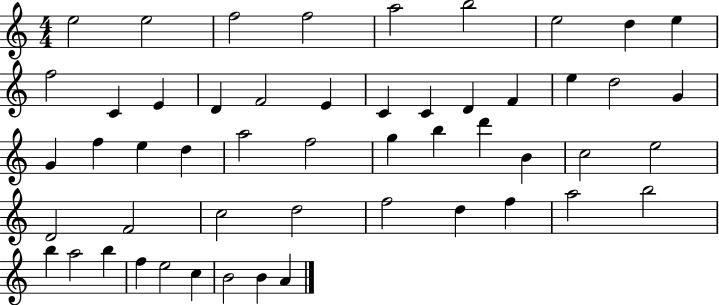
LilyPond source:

{
  \clef treble
  \numericTimeSignature
  \time 4/4
  \key c \major
  e''2 e''2 | f''2 f''2 | a''2 b''2 | e''2 d''4 e''4 | \break f''2 c'4 e'4 | d'4 f'2 e'4 | c'4 c'4 d'4 f'4 | e''4 d''2 g'4 | \break g'4 f''4 e''4 d''4 | a''2 f''2 | g''4 b''4 d'''4 b'4 | c''2 e''2 | \break d'2 f'2 | c''2 d''2 | f''2 d''4 f''4 | a''2 b''2 | \break b''4 a''2 b''4 | f''4 e''2 c''4 | b'2 b'4 a'4 | \bar "|."
}